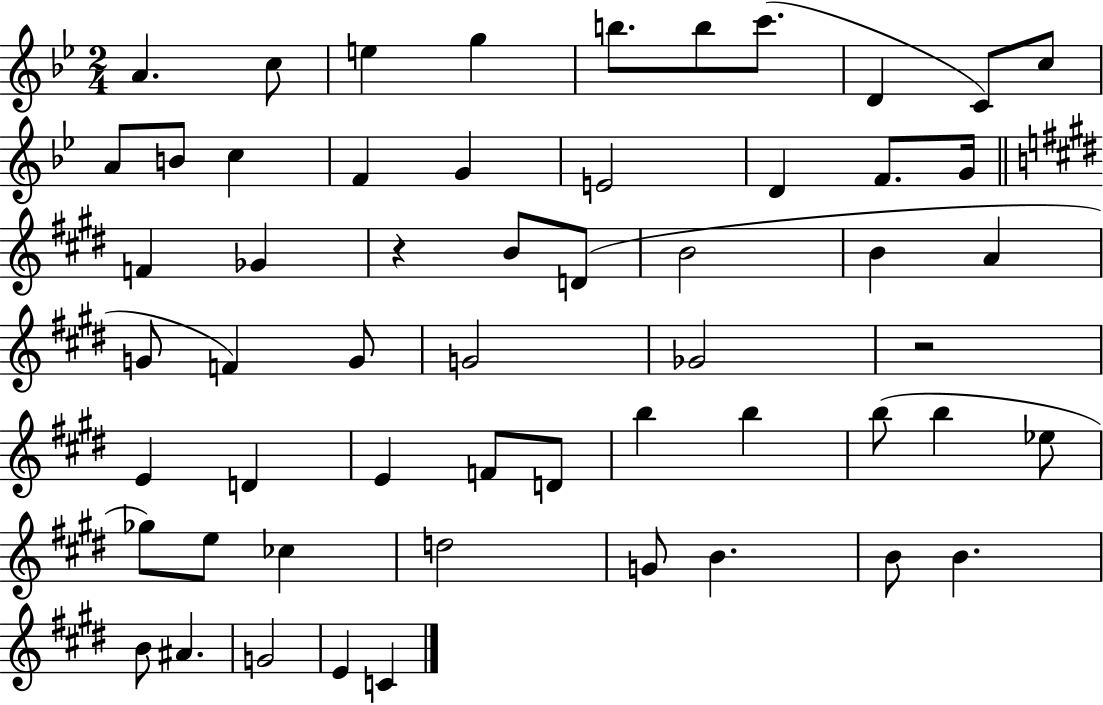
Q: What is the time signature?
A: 2/4